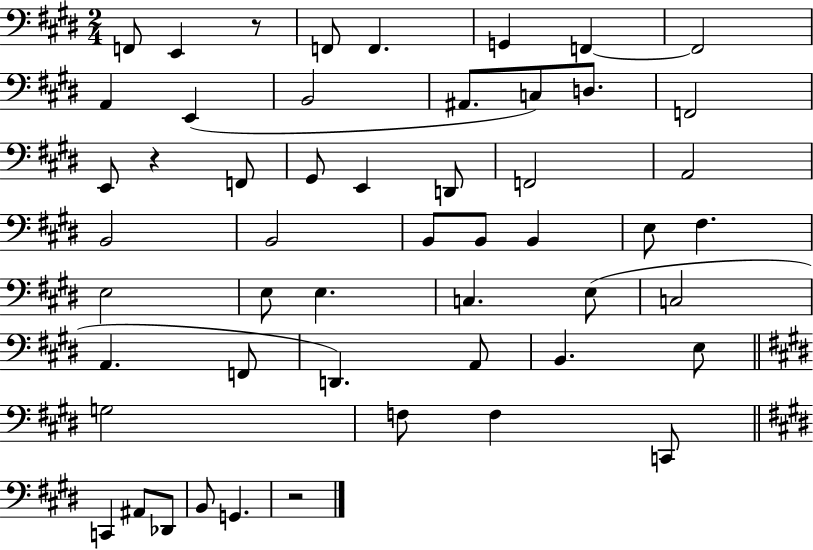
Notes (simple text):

F2/e E2/q R/e F2/e F2/q. G2/q F2/q F2/h A2/q E2/q B2/h A#2/e. C3/e D3/e. F2/h E2/e R/q F2/e G#2/e E2/q D2/e F2/h A2/h B2/h B2/h B2/e B2/e B2/q E3/e F#3/q. E3/h E3/e E3/q. C3/q. E3/e C3/h A2/q. F2/e D2/q. A2/e B2/q. E3/e G3/h F3/e F3/q C2/e C2/q A#2/e Db2/e B2/e G2/q. R/h